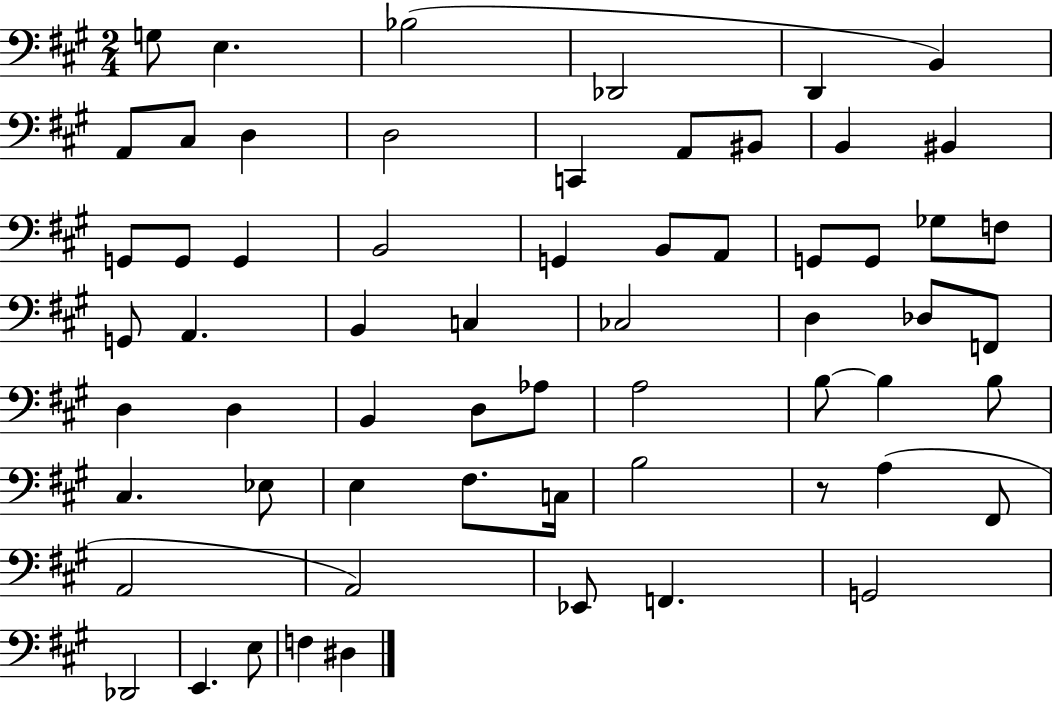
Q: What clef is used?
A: bass